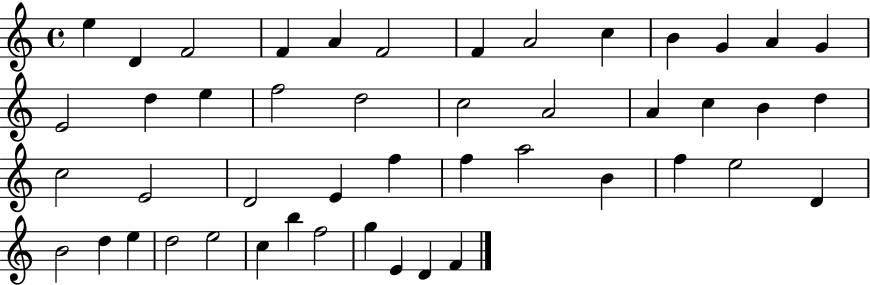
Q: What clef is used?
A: treble